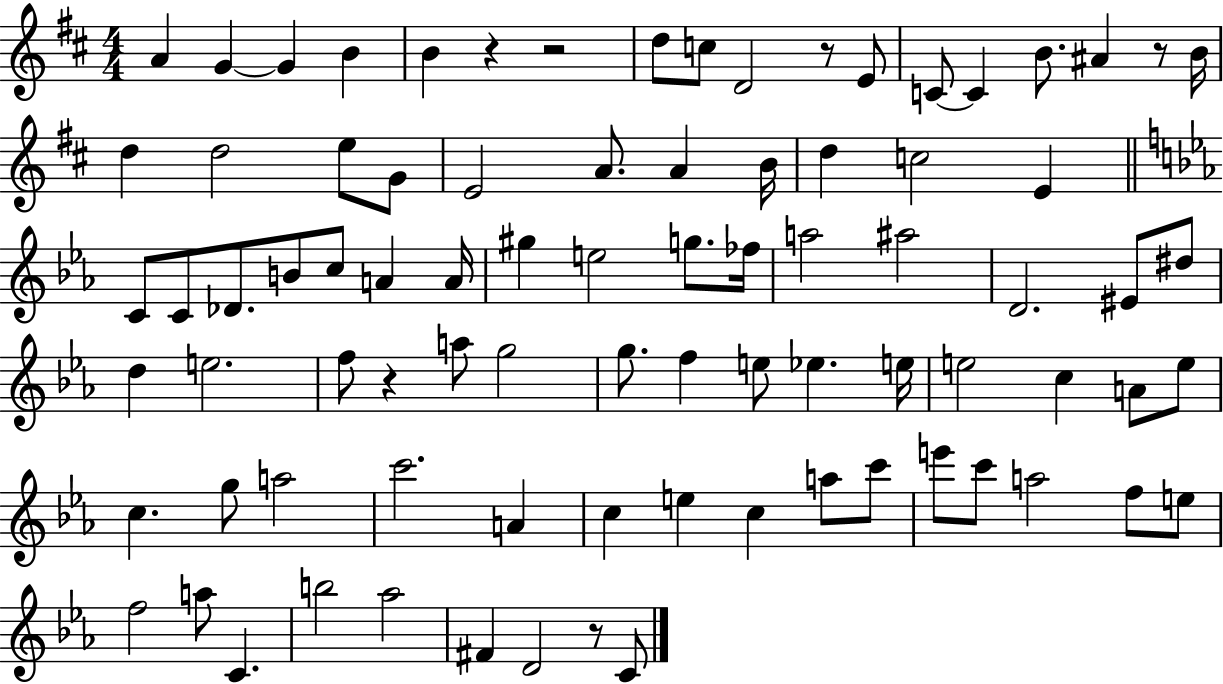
X:1
T:
M:4/4
L:1/8
K:D
A2 G2- G2 B2 | B2 z2 z4 | d =c D4 z E | =C- =C2 B3/2 ^A2 z B/2 |
d2 d4 e G | E4 A3/2 A2 B/2 | d2 =c4 E2 ||
K:Eb
C C _D3/2 =B c =A2 =A/2 | ^g2 =e4 =g3/2 _f/2 | =a4 ^a4 | D6 ^E ^d |
d2 =e6 | f z2 =a g4 | g3/2 f2 =e _e3 =e/2 | =e4 c2 =A =e |
c3 g =a4 | c'6 =A2 | c2 =e2 c2 =a c' | =e' c' =a4 f =e |
f4 =a C3 | =b4 a4 | ^F2 D4 z C |]